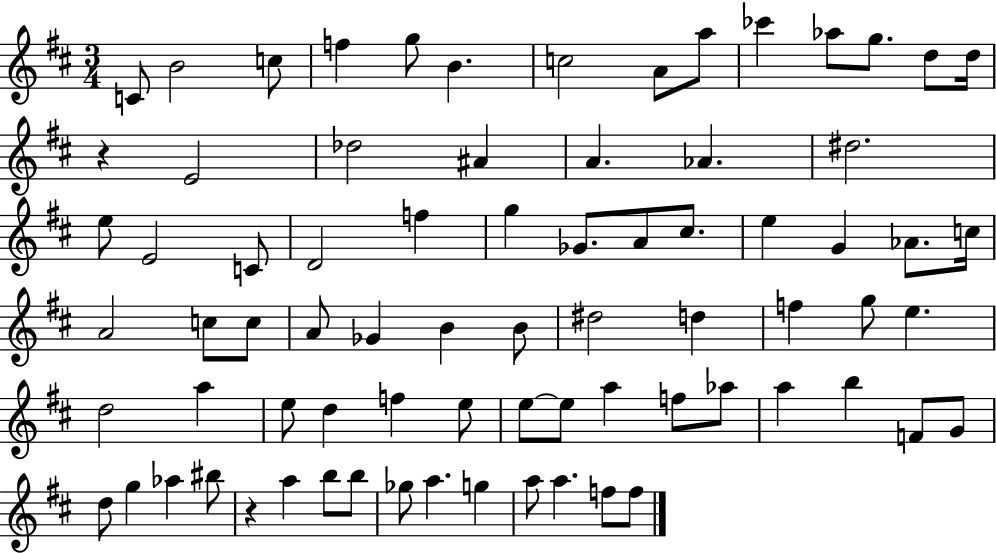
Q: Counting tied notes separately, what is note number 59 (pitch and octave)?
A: F4